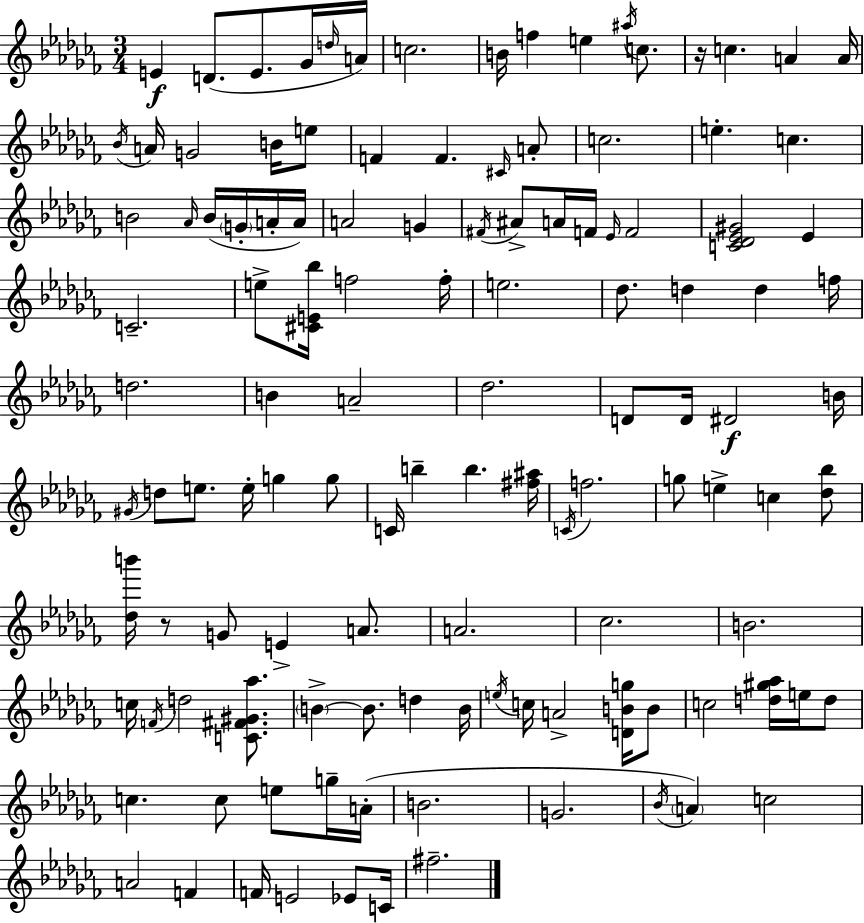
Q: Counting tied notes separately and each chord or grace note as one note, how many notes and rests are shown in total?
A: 120